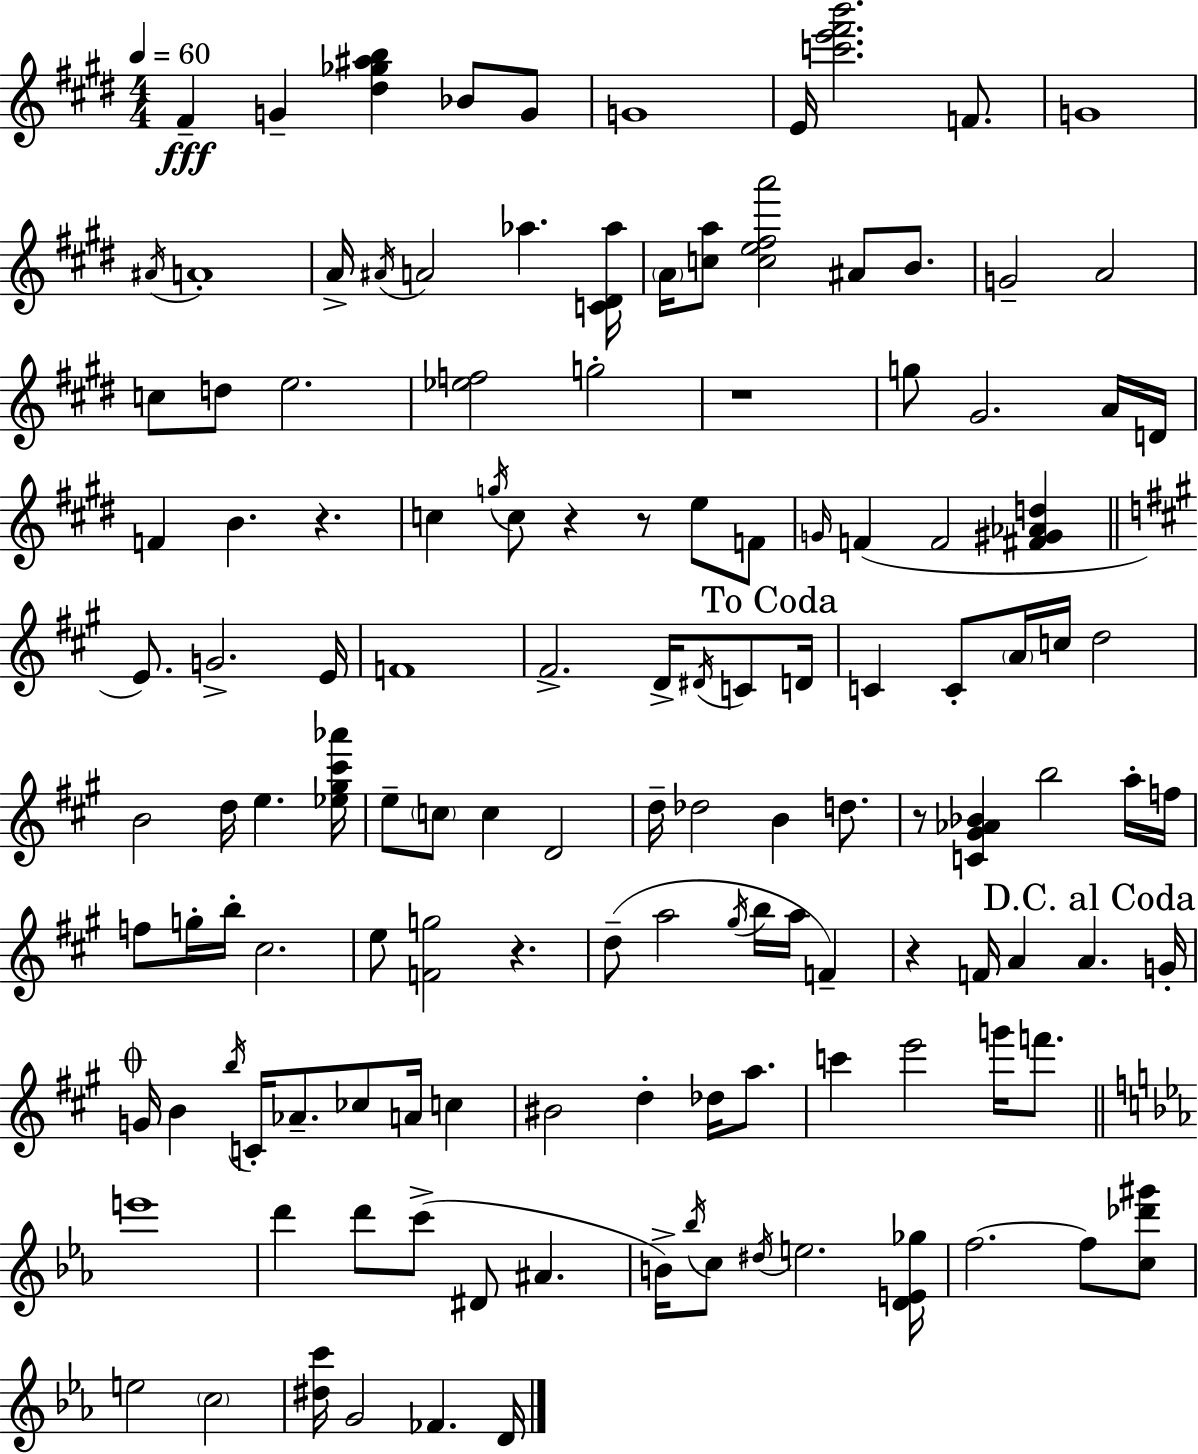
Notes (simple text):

F#4/q G4/q [D#5,Gb5,A#5,B5]/q Bb4/e G4/e G4/w E4/s [C6,E6,F#6,B6]/h. F4/e. G4/w {A#4/s} A4/w A4/s {A#4/s} A4/h Ab5/q. [C4,D#4,Ab5]/s A4/s [C5,A5]/e [C5,E5,F#5,A6]/h A#4/e B4/e. G4/h A4/h C5/e D5/e E5/h. [Eb5,F5]/h G5/h R/w G5/e G#4/h. A4/s D4/s F4/q B4/q. R/q. C5/q {G5/s} C5/e R/q R/e E5/e F4/e {G4/s} F4/q F4/h [F#4,G#4,Ab4,D5]/q E4/e. G4/h. E4/s F4/w F#4/h. D4/s {D#4/s} C4/e D4/s C4/q C4/e A4/s C5/s D5/h B4/h D5/s E5/q. [Eb5,G#5,C#6,Ab6]/s E5/e C5/e C5/q D4/h D5/s Db5/h B4/q D5/e. R/e [C4,G#4,Ab4,Bb4]/q B5/h A5/s F5/s F5/e G5/s B5/s C#5/h. E5/e [F4,G5]/h R/q. D5/e A5/h {G#5/s} B5/s A5/s F4/q R/q F4/s A4/q A4/q. G4/s G4/s B4/q {B5/s} C4/s Ab4/e. Cb5/e A4/s C5/q B#4/h D5/q Db5/s A5/e. C6/q E6/h G6/s F6/e. E6/w D6/q D6/e C6/e D#4/e A#4/q. B4/s {Bb5/s} C5/e {D#5/s} E5/h. [D4,E4,Gb5]/s F5/h. F5/e [C5,Db6,G#6]/e E5/h C5/h [D#5,C6]/s G4/h Fb4/q. D4/s